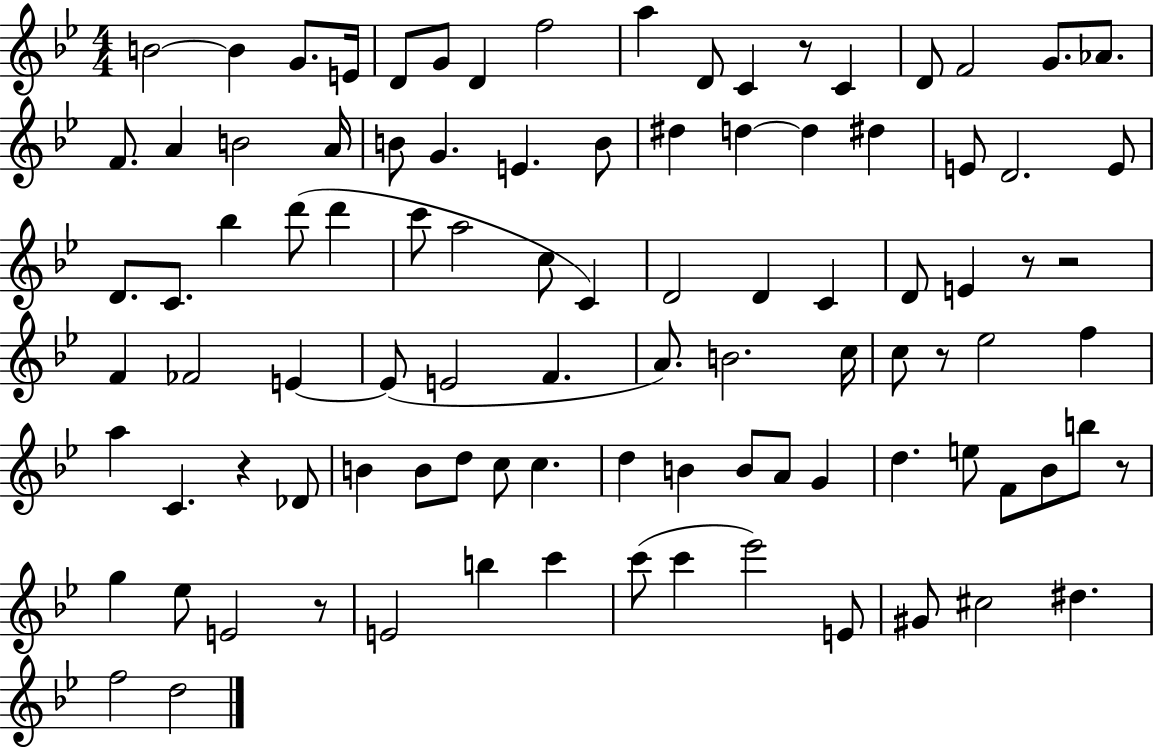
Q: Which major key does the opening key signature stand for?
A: Bb major